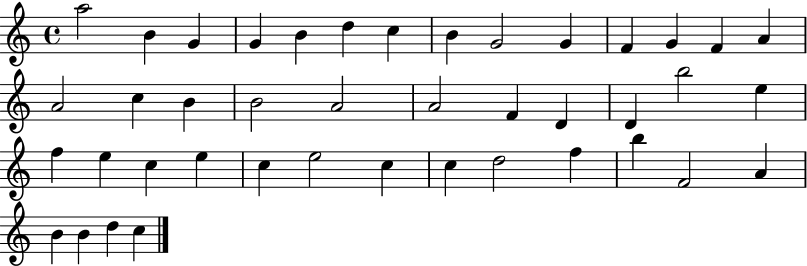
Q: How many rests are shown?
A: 0